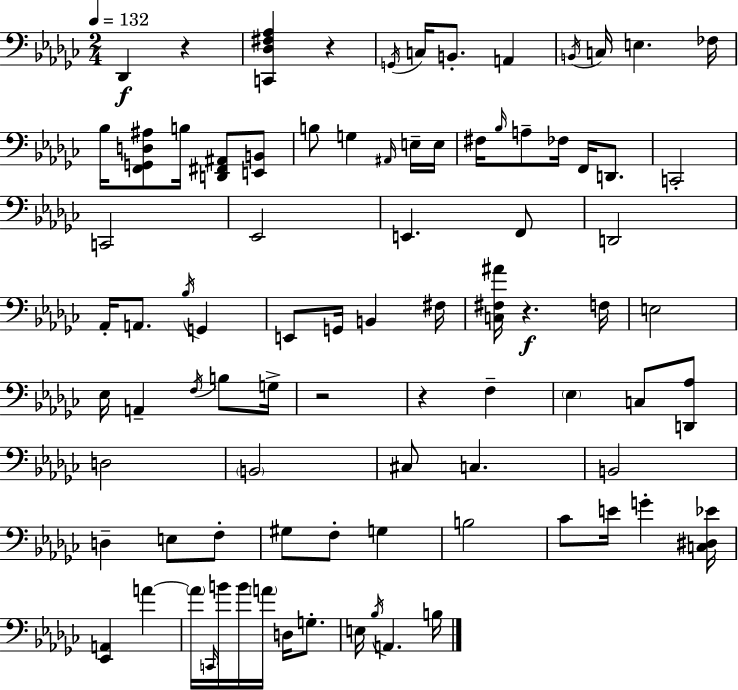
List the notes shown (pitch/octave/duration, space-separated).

Db2/q R/q [C2,Db3,F#3,Ab3]/q R/q {G2/s} C3/s B2/e. A2/q {B2/s} C3/s E3/q. Fb3/s Bb3/s [F2,G2,D3,A#3]/e B3/s [D2,F#2,A#2]/e [E2,B2]/e B3/e G3/q {A#2/s} E3/s E3/s F#3/s {Bb3/s} A3/e Fb3/s F2/s D2/e. C2/h C2/h Eb2/h E2/q. F2/e D2/h Ab2/s A2/e. {Bb3/s} G2/q E2/e G2/s B2/q F#3/s [C3,F#3,A#4]/s R/q. F3/s E3/h Eb3/s A2/q {F3/s} B3/e G3/s R/h R/q F3/q Eb3/q C3/e [D2,Ab3]/e D3/h B2/h C#3/e C3/q. B2/h D3/q E3/e F3/e G#3/e F3/e G3/q B3/h Cb4/e E4/s G4/q [C3,D#3,Eb4]/s [Eb2,A2]/q A4/q A4/s {C2/s} B4/s B4/s A4/s D3/s G3/e. E3/s {Bb3/s} A2/q. B3/s